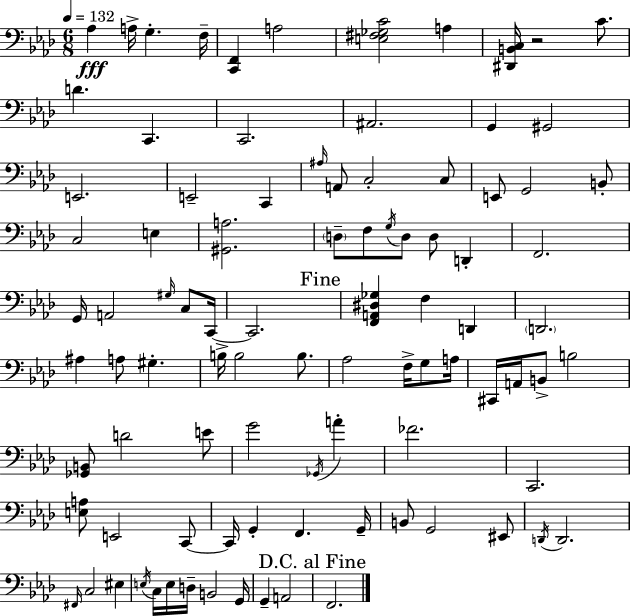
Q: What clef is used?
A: bass